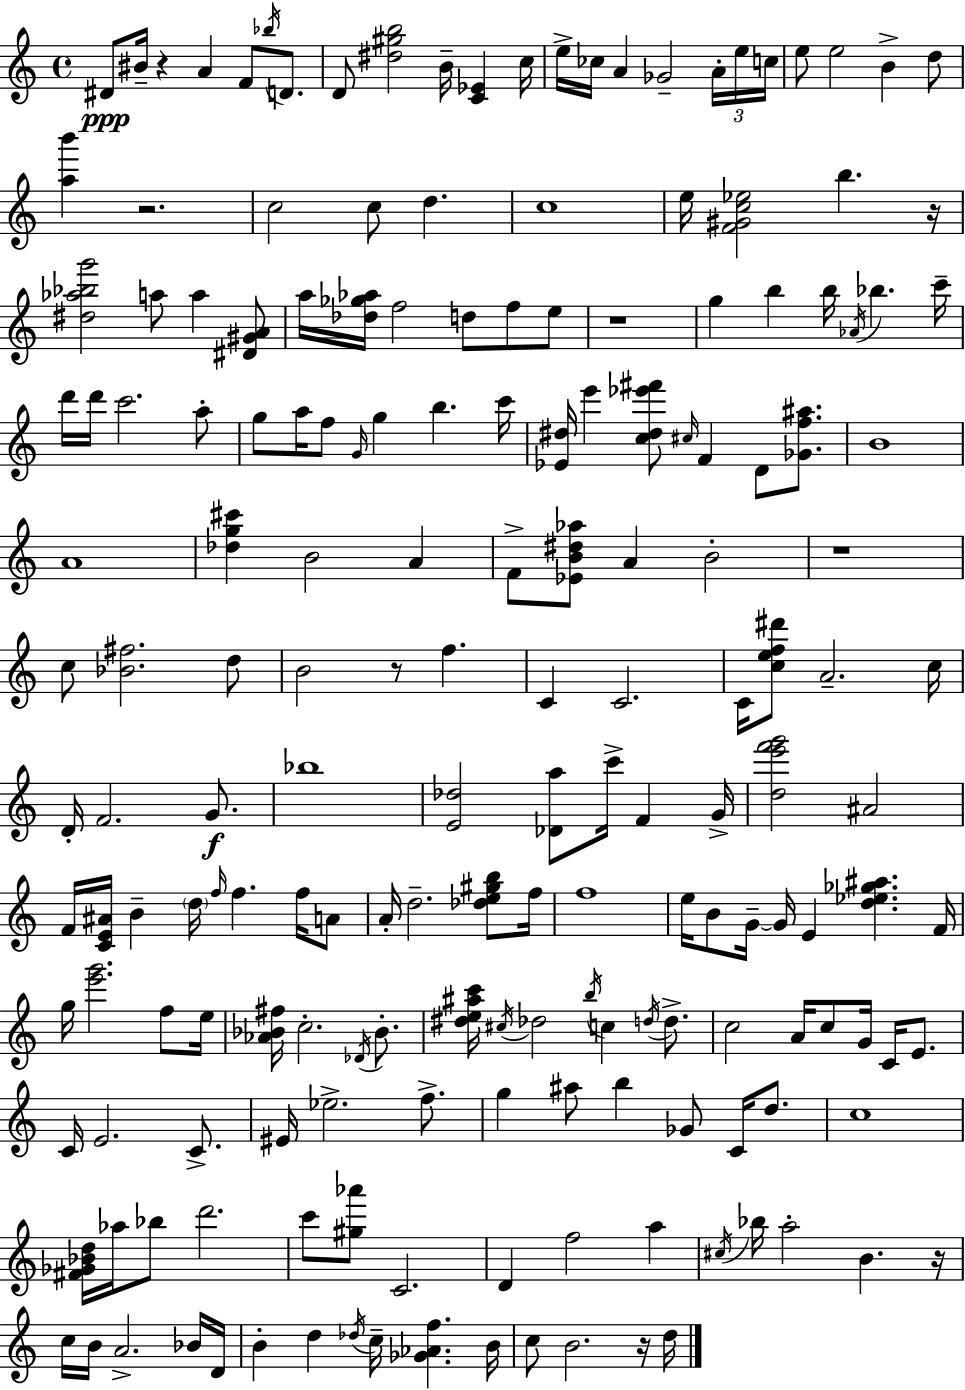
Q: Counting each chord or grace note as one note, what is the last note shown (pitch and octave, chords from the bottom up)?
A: D5